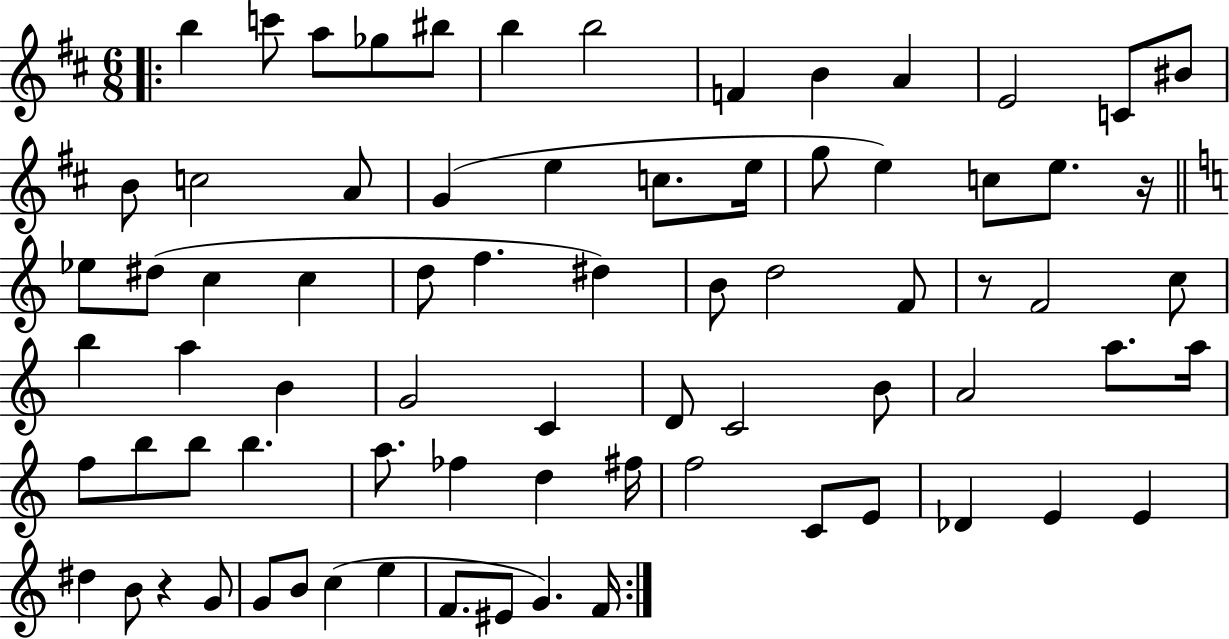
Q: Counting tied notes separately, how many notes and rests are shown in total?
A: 75